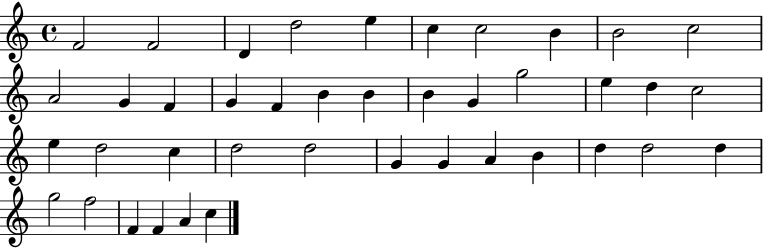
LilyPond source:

{
  \clef treble
  \time 4/4
  \defaultTimeSignature
  \key c \major
  f'2 f'2 | d'4 d''2 e''4 | c''4 c''2 b'4 | b'2 c''2 | \break a'2 g'4 f'4 | g'4 f'4 b'4 b'4 | b'4 g'4 g''2 | e''4 d''4 c''2 | \break e''4 d''2 c''4 | d''2 d''2 | g'4 g'4 a'4 b'4 | d''4 d''2 d''4 | \break g''2 f''2 | f'4 f'4 a'4 c''4 | \bar "|."
}